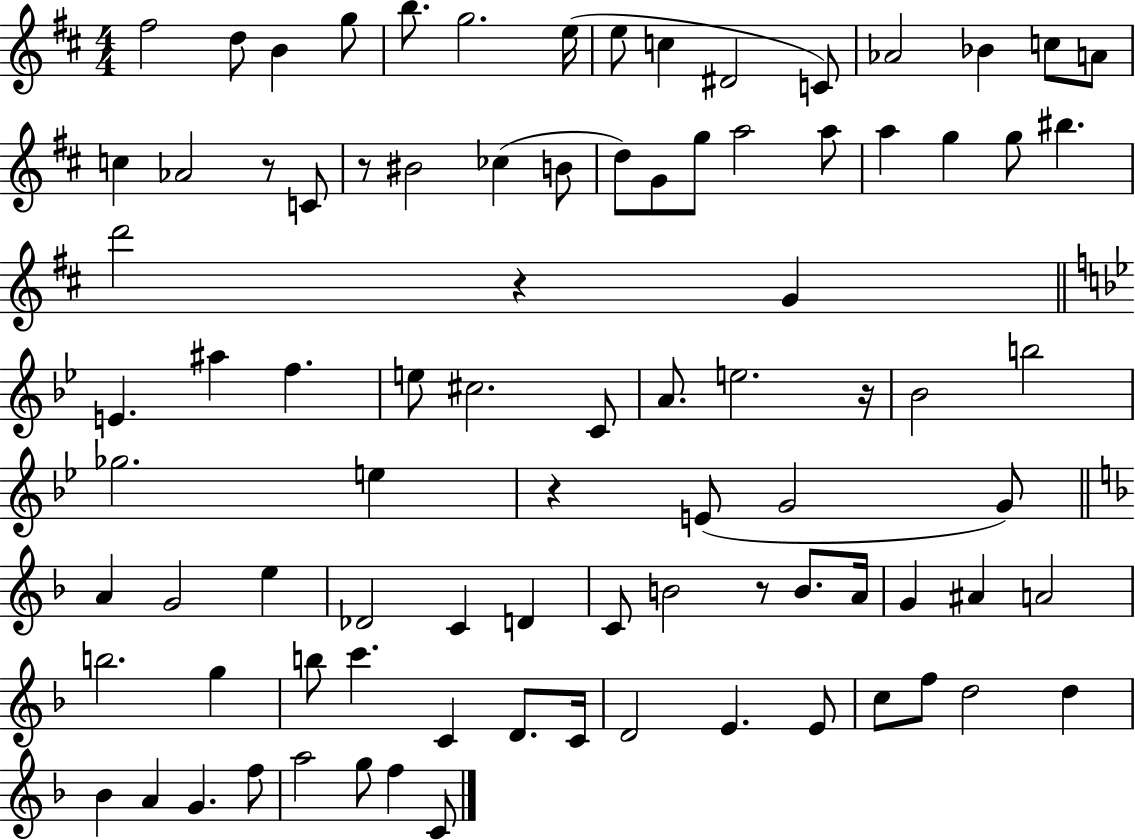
F#5/h D5/e B4/q G5/e B5/e. G5/h. E5/s E5/e C5/q D#4/h C4/e Ab4/h Bb4/q C5/e A4/e C5/q Ab4/h R/e C4/e R/e B#4/h Cb5/q B4/e D5/e G4/e G5/e A5/h A5/e A5/q G5/q G5/e B#5/q. D6/h R/q G4/q E4/q. A#5/q F5/q. E5/e C#5/h. C4/e A4/e. E5/h. R/s Bb4/h B5/h Gb5/h. E5/q R/q E4/e G4/h G4/e A4/q G4/h E5/q Db4/h C4/q D4/q C4/e B4/h R/e B4/e. A4/s G4/q A#4/q A4/h B5/h. G5/q B5/e C6/q. C4/q D4/e. C4/s D4/h E4/q. E4/e C5/e F5/e D5/h D5/q Bb4/q A4/q G4/q. F5/e A5/h G5/e F5/q C4/e